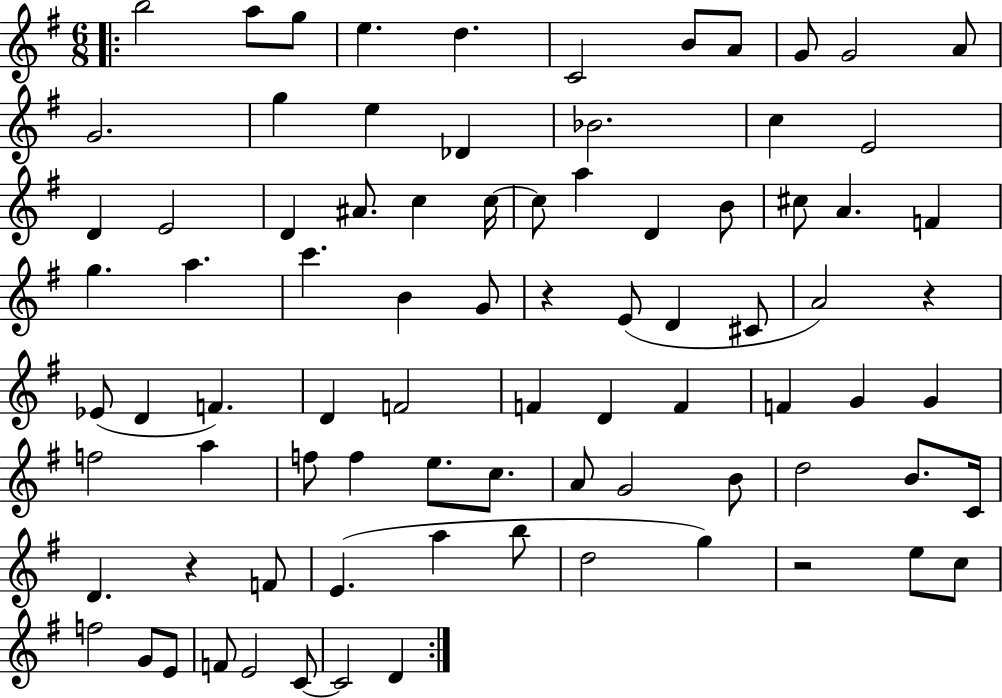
B5/h A5/e G5/e E5/q. D5/q. C4/h B4/e A4/e G4/e G4/h A4/e G4/h. G5/q E5/q Db4/q Bb4/h. C5/q E4/h D4/q E4/h D4/q A#4/e. C5/q C5/s C5/e A5/q D4/q B4/e C#5/e A4/q. F4/q G5/q. A5/q. C6/q. B4/q G4/e R/q E4/e D4/q C#4/e A4/h R/q Eb4/e D4/q F4/q. D4/q F4/h F4/q D4/q F4/q F4/q G4/q G4/q F5/h A5/q F5/e F5/q E5/e. C5/e. A4/e G4/h B4/e D5/h B4/e. C4/s D4/q. R/q F4/e E4/q. A5/q B5/e D5/h G5/q R/h E5/e C5/e F5/h G4/e E4/e F4/e E4/h C4/e C4/h D4/q